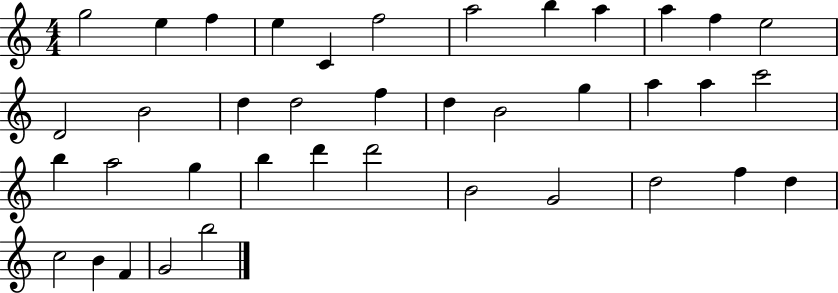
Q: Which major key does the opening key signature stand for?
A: C major